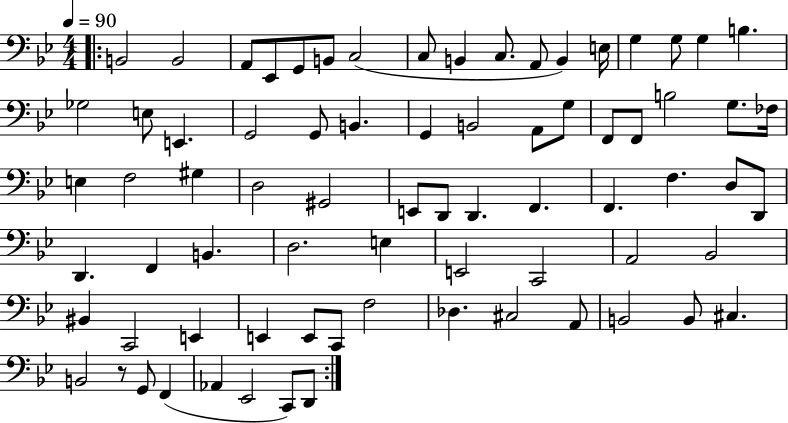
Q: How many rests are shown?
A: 1